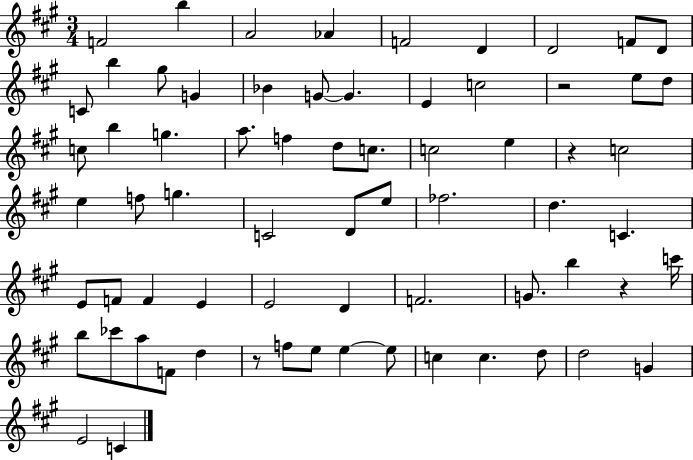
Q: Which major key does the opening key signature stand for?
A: A major